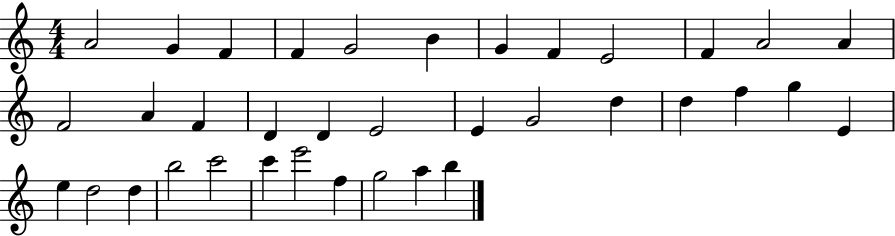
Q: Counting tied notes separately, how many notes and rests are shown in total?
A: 36